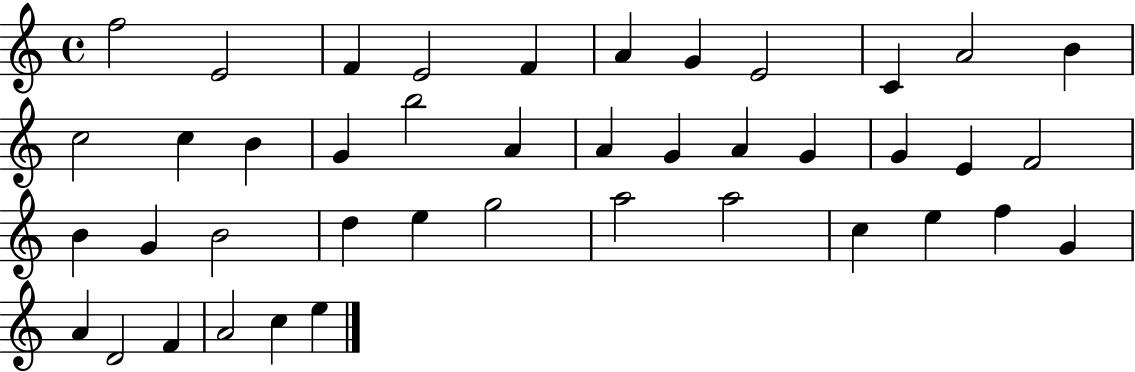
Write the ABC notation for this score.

X:1
T:
M:C
L:1/8
K:C
f4 E4 | F2 E4 F2 | A2 G2 E4 | C2 A4 B2 |
c4 c2 B2 | G2 b4 A2 | A2 G2 A2 G2 | G2 E2 F4 |
B2 G2 B4 | d2 e2 g4 | a4 a4 | c2 e2 f2 G2 |
A2 D4 F2 | A4 c2 e2 |]